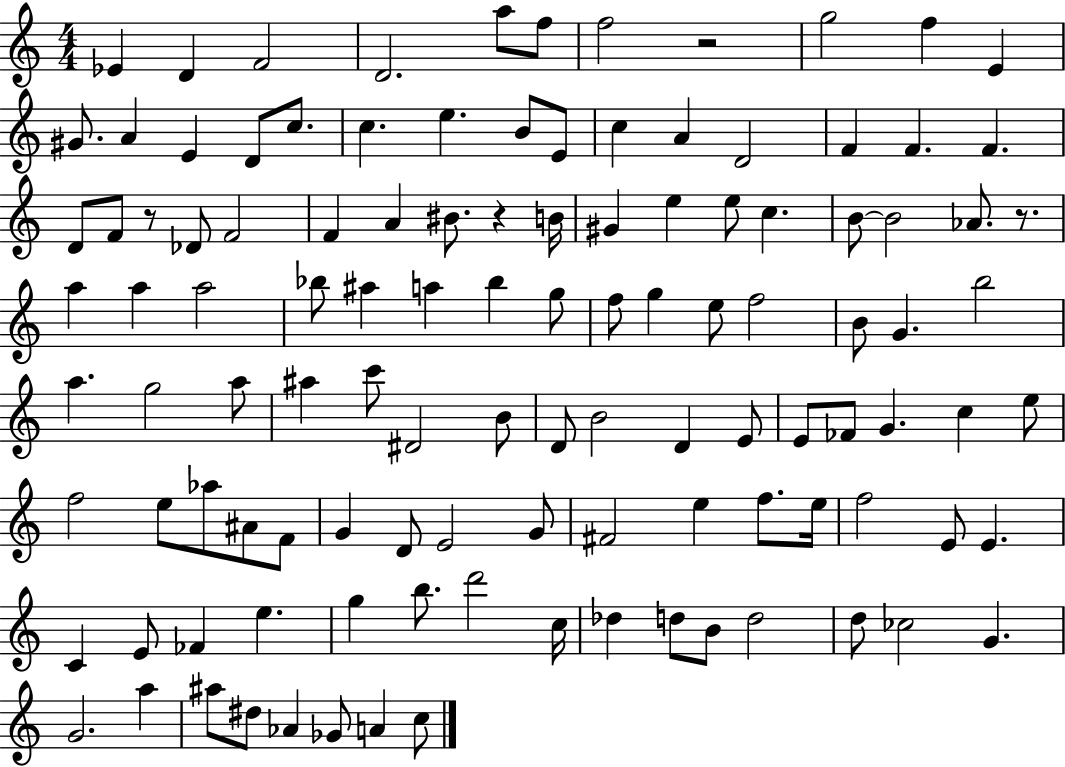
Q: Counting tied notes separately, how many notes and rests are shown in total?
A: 114